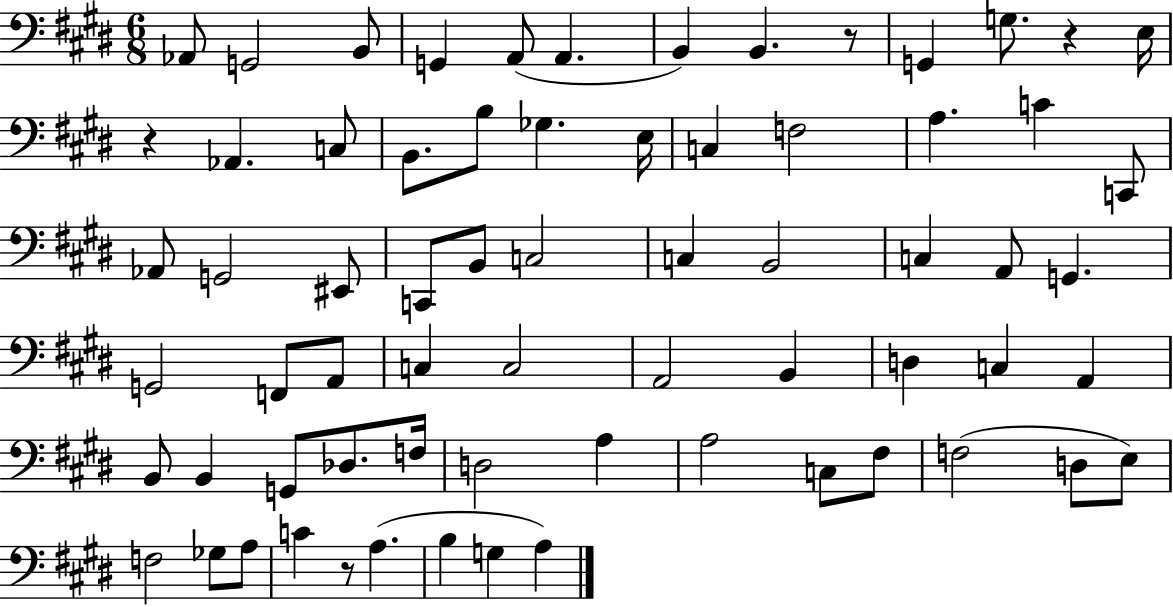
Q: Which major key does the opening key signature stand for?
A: E major